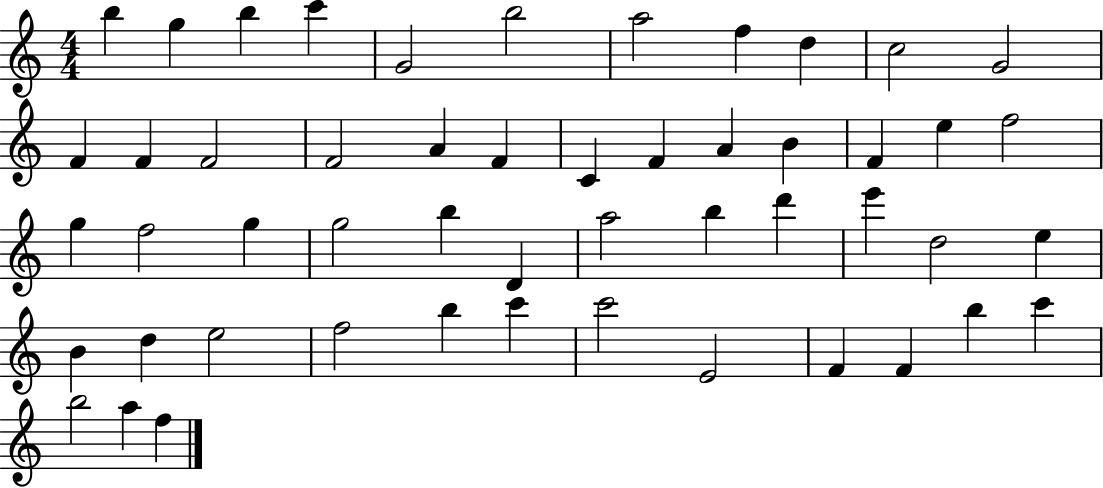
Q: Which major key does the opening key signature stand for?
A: C major